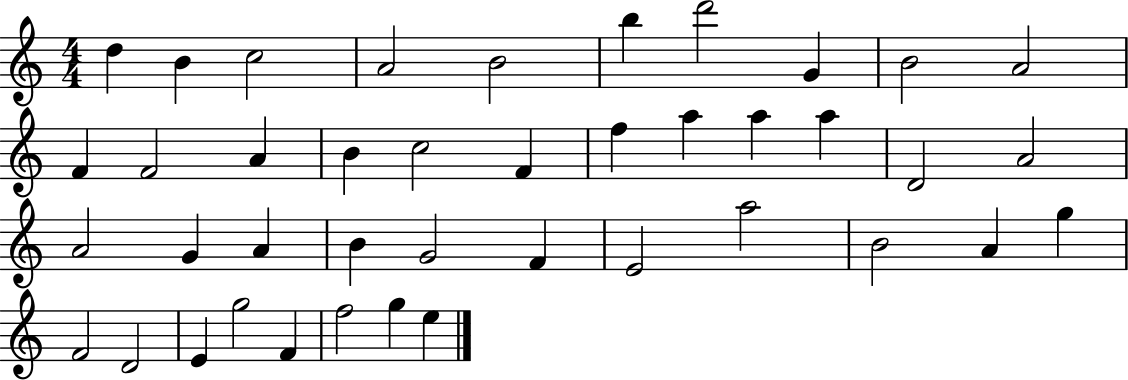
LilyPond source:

{
  \clef treble
  \numericTimeSignature
  \time 4/4
  \key c \major
  d''4 b'4 c''2 | a'2 b'2 | b''4 d'''2 g'4 | b'2 a'2 | \break f'4 f'2 a'4 | b'4 c''2 f'4 | f''4 a''4 a''4 a''4 | d'2 a'2 | \break a'2 g'4 a'4 | b'4 g'2 f'4 | e'2 a''2 | b'2 a'4 g''4 | \break f'2 d'2 | e'4 g''2 f'4 | f''2 g''4 e''4 | \bar "|."
}